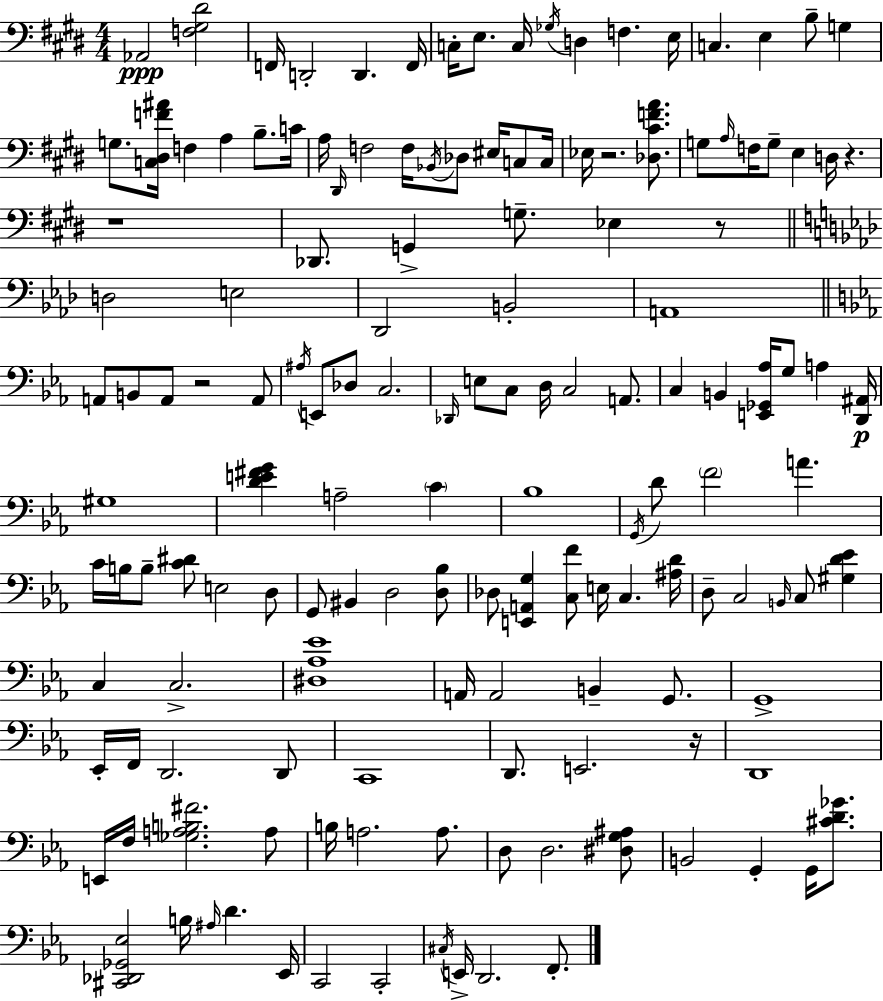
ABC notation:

X:1
T:
M:4/4
L:1/8
K:E clef=bass
!ppp!_A,,4 [=F,G,D]4 | =F,,/2 .=D,,4 =D,,3 =F,,/2 | .=C,/2 E,3/2 =C,/2 {/_G,/2} =D,2 =F,3 E,/2 | =C,3 E,2 !tenuto!B, =G,2 |
=G,3/2 [=C,D,=F^A]/2 =F,2 =A,2 !tenuto!B,3/2 =C/2 | A,/2 {D,,/2} =F,4 =F,/2 {/_B,,/2} _D, ^E,/2 =C, =C,/2 | _E,/2 z6 [_D,C=FA]3/2 | =G, {A,/2} =F,/2 !tenuto!=G, E,2 =D,/2 z3 |
z8 | _D,,3/2 !accent!=G,,2 !tenuto!=G,3/2 _E,2 z ||
K:Fm clef=bass
=D,4 =E,4 | D,,4 .=B,,4 | =A,,8 ||
K:Cm clef=bass
=A,, =B,, =A,, z4 =A,, | {/^A,/2} =E,, _D, C,6 | {_D,,/2} =E, C, =D,/2 C,4 =A,,3/2 | C,2 =B,,2 [=E,,_G,,A,]/2 =G, =A,2 !p![D,,^A,,]/2 |
^G,8 | [D=E^FG]2 !tenuto!=A,4 C2 | B,8 | {/G,,/2} D F4 =A3 |
C/2 =B,/2 !tenuto!=B, [C^D] =E,4 =D, | G,, ^B,,2 D,4 [D,_B,] | _D, [=E,,=A,,G,]2 [C,F] =E,/2 C,3 [^A,=D]/2 | !tenuto!D, C,4 {=B,,/2} C, [^G,DE]2 |
C,2 !accent!C,6 | [^D,A,E]8 | =A,,/2 =A,,4 !tenuto!=B,,2 G,,3/2 | !accent!G,,8 |
.E,,/2 F,,/2 D,,6 D,, | C,,8 | D,,3/2 =E,,6 z/2 | D,,8 |
=E,,/2 F,/2 [_G,=A,=B,^F]6 =A, | =B,/2 =A,6 =A,3/2 | D, D,6 [^D,G,^A,] | =B,,4 .G,,2 G,,/2 [^CD_G]3/2 |
[^C,,_D,,_G,,E,]4 =B,/2 {^A,/2} =D3 E,,/2 | C,,4 .C,,4 | {/^C,/2} !accent!=E,,/2 D,,6 .F,,3/2 |]